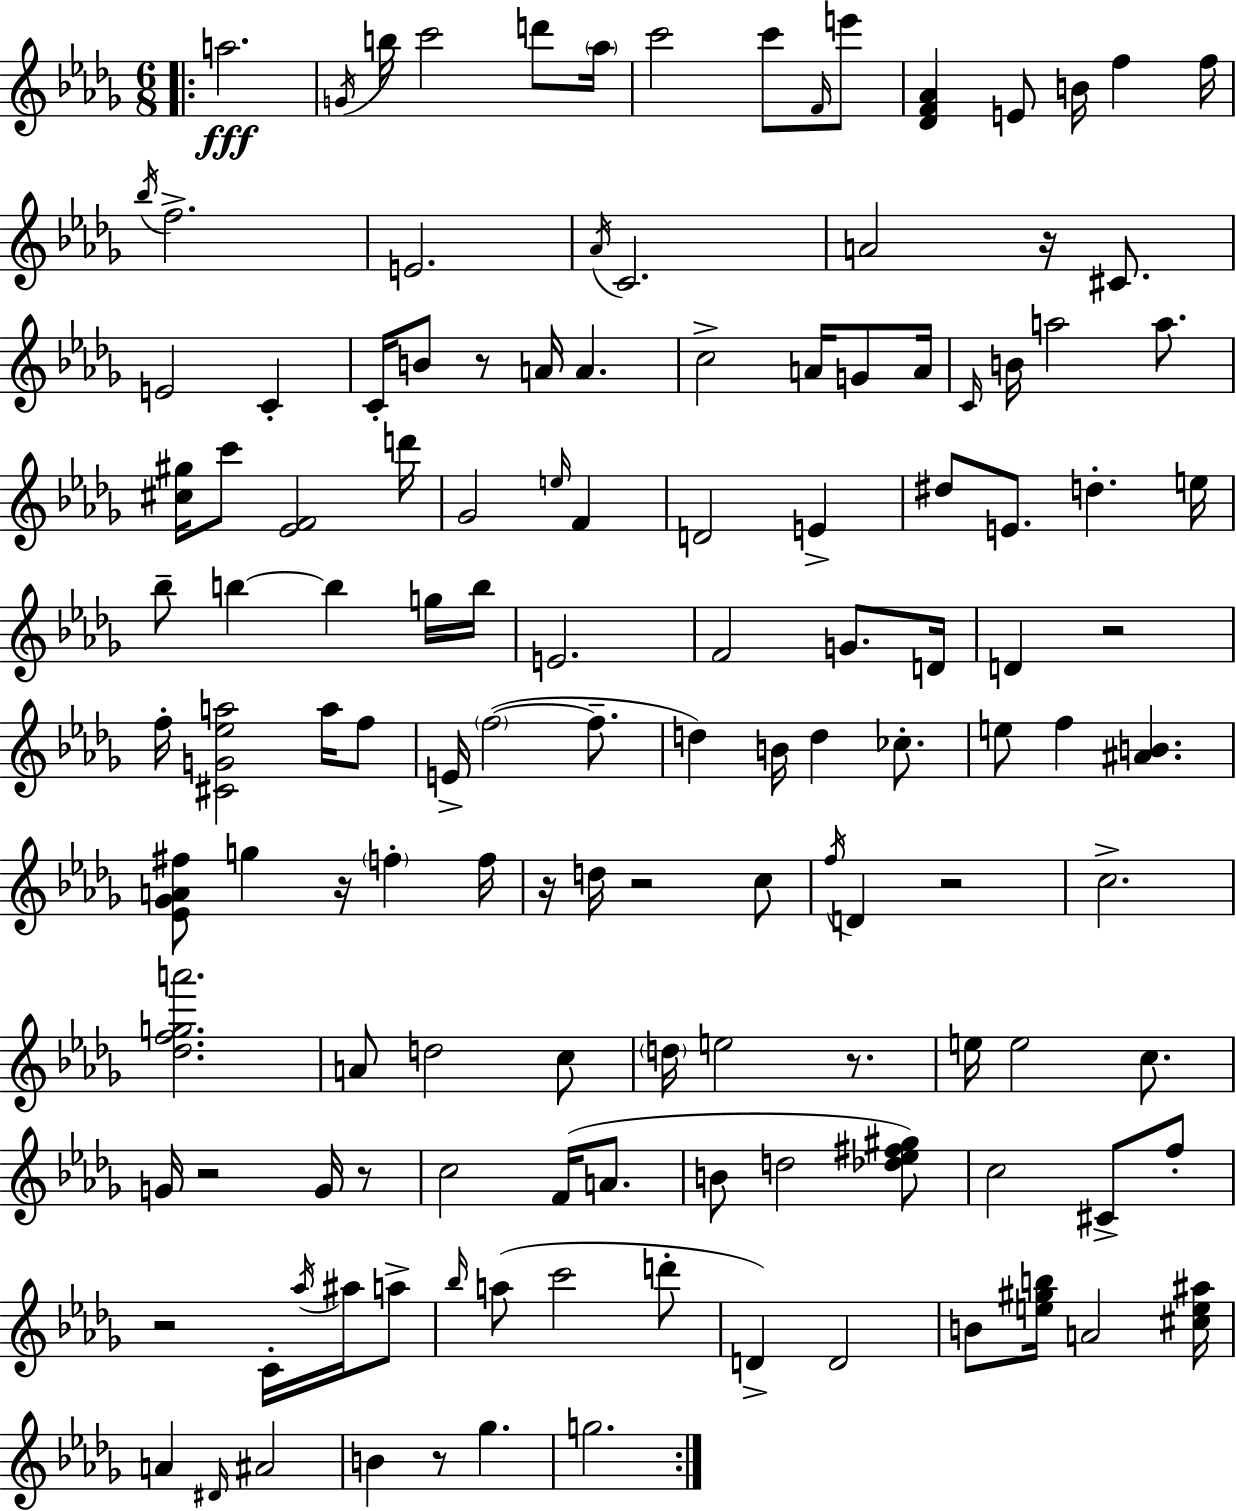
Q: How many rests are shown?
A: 12